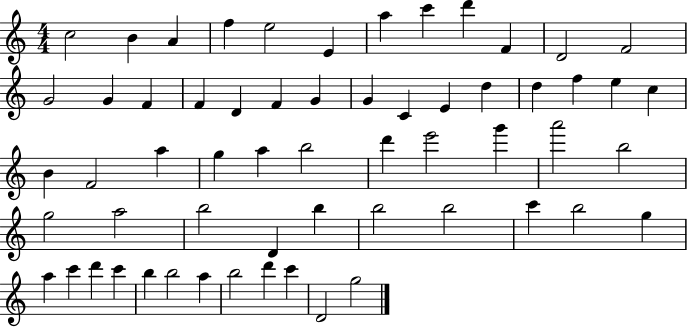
C5/h B4/q A4/q F5/q E5/h E4/q A5/q C6/q D6/q F4/q D4/h F4/h G4/h G4/q F4/q F4/q D4/q F4/q G4/q G4/q C4/q E4/q D5/q D5/q F5/q E5/q C5/q B4/q F4/h A5/q G5/q A5/q B5/h D6/q E6/h G6/q A6/h B5/h G5/h A5/h B5/h D4/q B5/q B5/h B5/h C6/q B5/h G5/q A5/q C6/q D6/q C6/q B5/q B5/h A5/q B5/h D6/q C6/q D4/h G5/h